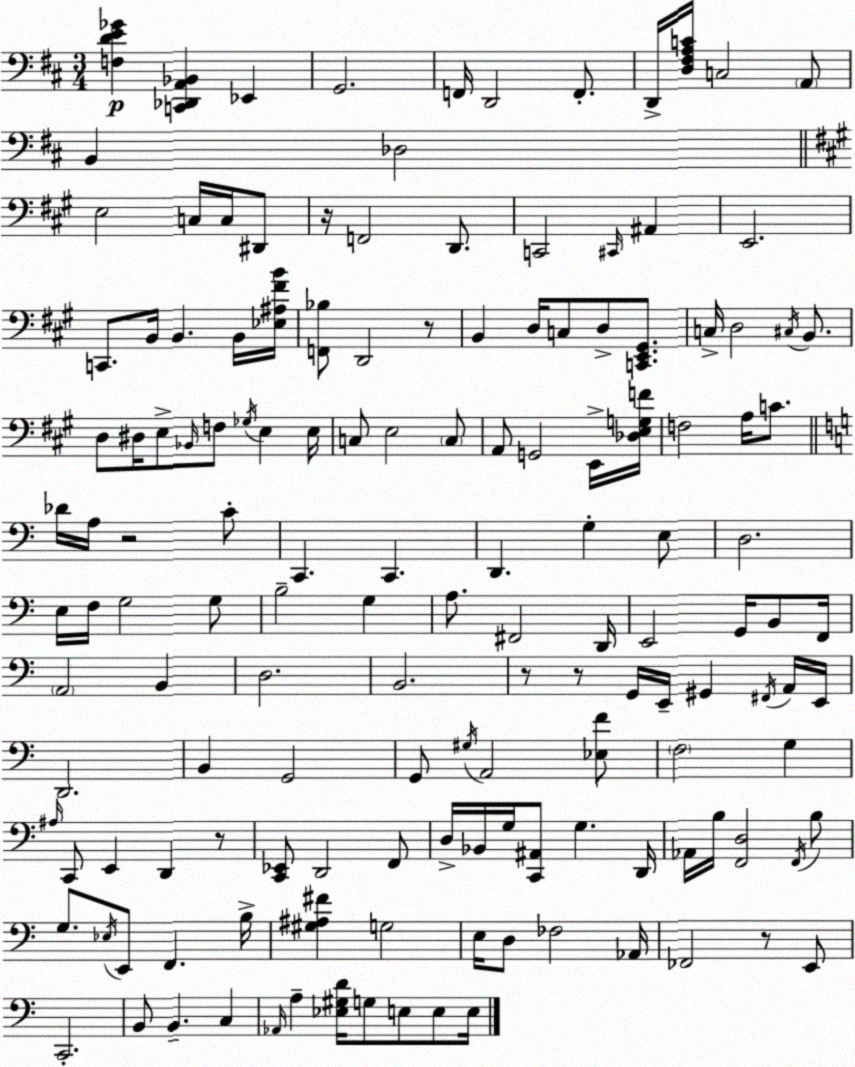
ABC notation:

X:1
T:
M:3/4
L:1/8
K:D clef=bass
!p![=F,DE_G]2 [=C,,_D,,A,,_B,,]2 _E,,2 | G,,6 | =F,,/2 D,,4 .=F,,3/2 | !accent!D,,/2 [D,F,A,=C]/2 =C,4 A,, |
B,,2 _D,4 ||
K:A clef=bass
E,4 =C,/2 =C,/2 ^D,, | z/2 =F,,4 D,,3/2 | =C,,4 {^C,,/2} ^A,,2 | E,,6 |
=C,,3/2 B,,/2 B,,3 B,,/2 [_E,^A,FB]/2 | [=F,,_B,] D,,4 z | B,,2 D,/2 =C, !accent!D, [=C,,E,,G,,]3/2 | !accent!=C,/2 D,4 {/^C,/2} B,,3/2 |
D, ^D,/2 !accent!E, {_B,,/2} =F, {/_G,/2} E,2 E,/2 | =C, E,4 =C, | A,, =G,,4 !accent!E,,/2 [_D,E,=G,=F]/2 | =F,4 A,/2 =C3/2 ||
K:C clef=bass
_D/2 A,/2 z4 .C | C,,3 C,,3 | D,,3 .G,2 E, | D,6 |
E,/2 F,/2 G,4 G, | !tenuto!B,4 G,2 | A,3/2 ^F,,4 D,,/2 | E,,4 G,,/2 B,, F,,/2 |
A,,4 B,,2 | D,6 | B,,6 | z z G,,/2 !tenuto!E,,/2 ^G,,2 {/^F,,/2} A,,/2 E,,/2 |
D,,6 | B,,2 G,,4 | G,, {/^G,/2} A,,4 [_E,F] | F,4 G,2 |
{^A,/2} C,, E,,2 D,,2 z | [C,,_E,,] D,,4 F,, | !accent!D,/2 _B,,/2 G,/2 [C,,^A,,] G,3 D,,/2 | _A,,/2 B,/2 [F,,D,]4 {/F,,/2} B, |
G,3/2 {/_E,/2} =E,, F,,3 !accent!B,/2 | [^G,^A,^F]2 =G,4 | E,/2 D, _F,4 _A,,/2 | _F,,4 z E,, |
.C,,6 | B,, !tenuto!B,,3 C,2 | {_A,,/2} !tenuto!=A,2 [_E,^G,D]/2 =G, =E, =E, =E,/2 |]